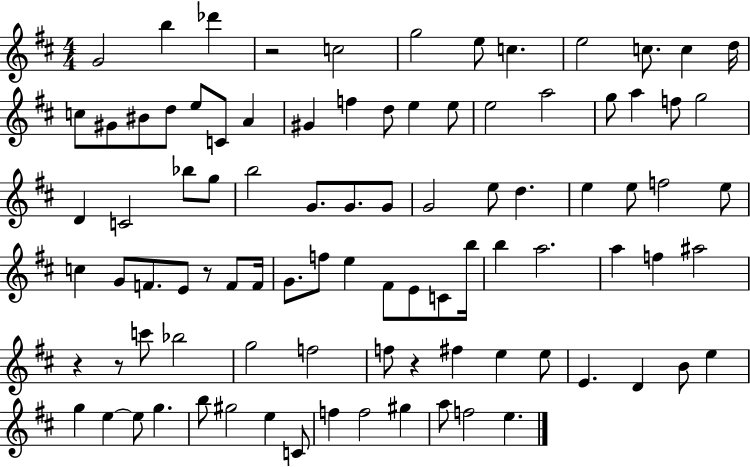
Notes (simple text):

G4/h B5/q Db6/q R/h C5/h G5/h E5/e C5/q. E5/h C5/e. C5/q D5/s C5/e G#4/e B#4/e D5/e E5/e C4/e A4/q G#4/q F5/q D5/e E5/q E5/e E5/h A5/h G5/e A5/q F5/e G5/h D4/q C4/h Bb5/e G5/e B5/h G4/e. G4/e. G4/e G4/h E5/e D5/q. E5/q E5/e F5/h E5/e C5/q G4/e F4/e. E4/e R/e F4/e F4/s G4/e. F5/e E5/q F#4/e E4/e C4/e B5/s B5/q A5/h. A5/q F5/q A#5/h R/q R/e C6/e Bb5/h G5/h F5/h F5/e R/q F#5/q E5/q E5/e E4/q. D4/q B4/e E5/q G5/q E5/q E5/e G5/q. B5/e G#5/h E5/q C4/e F5/q F5/h G#5/q A5/e F5/h E5/q.